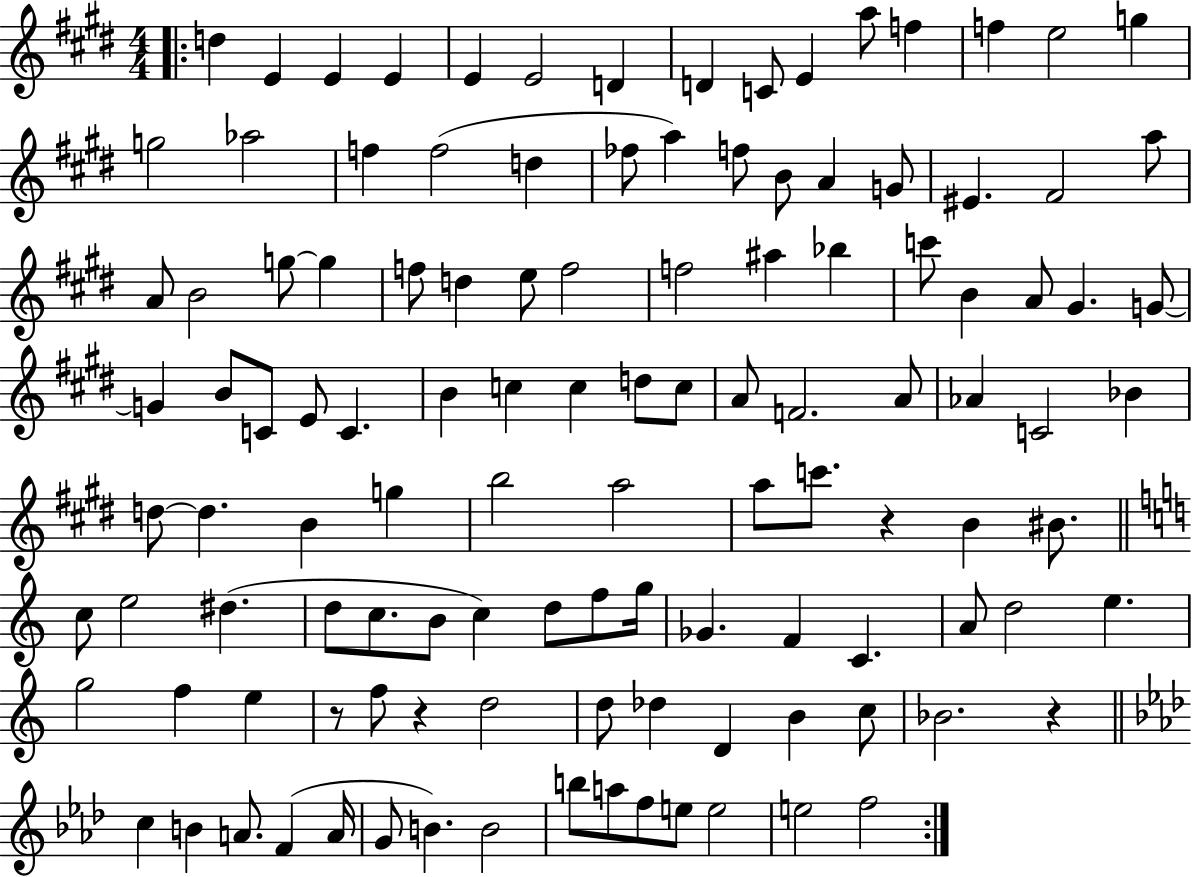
{
  \clef treble
  \numericTimeSignature
  \time 4/4
  \key e \major
  \repeat volta 2 { \bar ".|:" d''4 e'4 e'4 e'4 | e'4 e'2 d'4 | d'4 c'8 e'4 a''8 f''4 | f''4 e''2 g''4 | \break g''2 aes''2 | f''4 f''2( d''4 | fes''8 a''4) f''8 b'8 a'4 g'8 | eis'4. fis'2 a''8 | \break a'8 b'2 g''8~ g''4 | f''8 d''4 e''8 f''2 | f''2 ais''4 bes''4 | c'''8 b'4 a'8 gis'4. g'8~ | \break g'4 b'8 c'8 e'8 c'4. | b'4 c''4 c''4 d''8 c''8 | a'8 f'2. a'8 | aes'4 c'2 bes'4 | \break d''8~ d''4. b'4 g''4 | b''2 a''2 | a''8 c'''8. r4 b'4 bis'8. | \bar "||" \break \key a \minor c''8 e''2 dis''4.( | d''8 c''8. b'8 c''4) d''8 f''8 g''16 | ges'4. f'4 c'4. | a'8 d''2 e''4. | \break g''2 f''4 e''4 | r8 f''8 r4 d''2 | d''8 des''4 d'4 b'4 c''8 | bes'2. r4 | \break \bar "||" \break \key f \minor c''4 b'4 a'8. f'4( a'16 | g'8 b'4.) b'2 | b''8 a''8 f''8 e''8 e''2 | e''2 f''2 | \break }
}